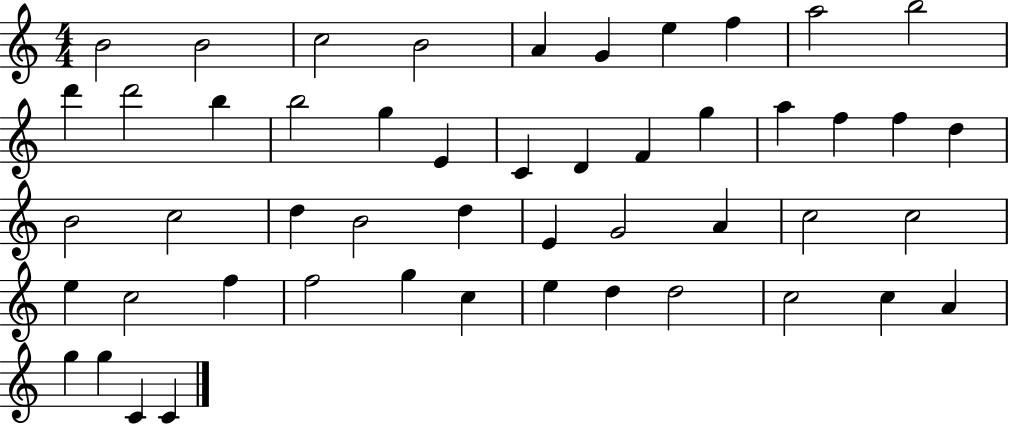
B4/h B4/h C5/h B4/h A4/q G4/q E5/q F5/q A5/h B5/h D6/q D6/h B5/q B5/h G5/q E4/q C4/q D4/q F4/q G5/q A5/q F5/q F5/q D5/q B4/h C5/h D5/q B4/h D5/q E4/q G4/h A4/q C5/h C5/h E5/q C5/h F5/q F5/h G5/q C5/q E5/q D5/q D5/h C5/h C5/q A4/q G5/q G5/q C4/q C4/q